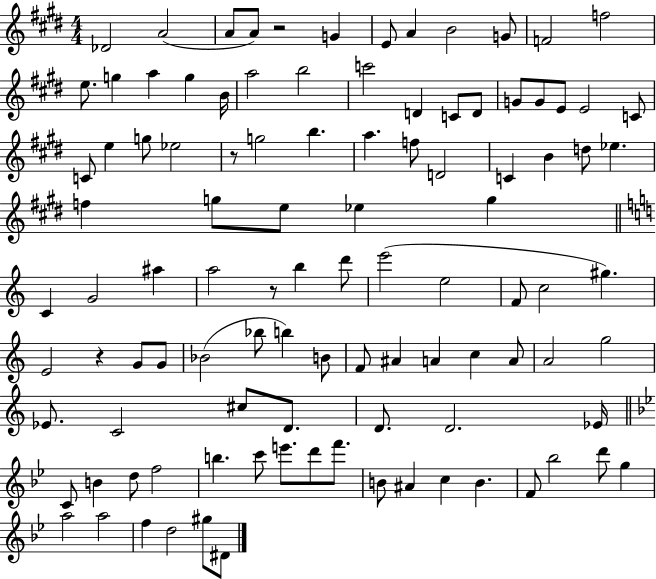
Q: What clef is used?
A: treble